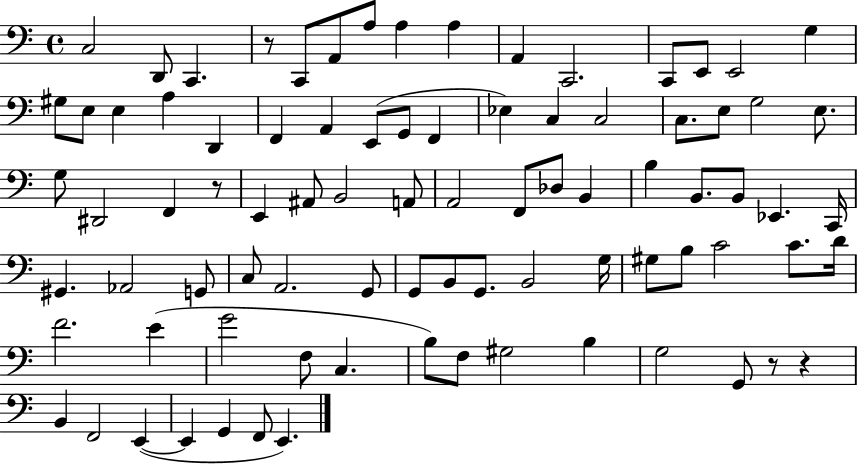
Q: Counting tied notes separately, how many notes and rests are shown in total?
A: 85